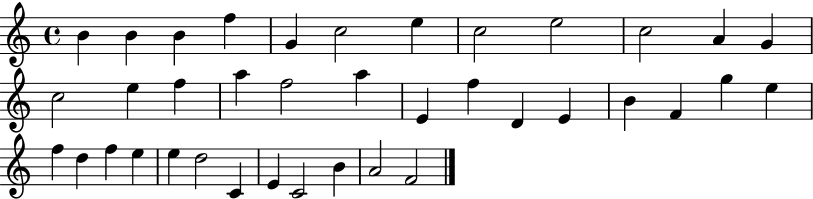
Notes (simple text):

B4/q B4/q B4/q F5/q G4/q C5/h E5/q C5/h E5/h C5/h A4/q G4/q C5/h E5/q F5/q A5/q F5/h A5/q E4/q F5/q D4/q E4/q B4/q F4/q G5/q E5/q F5/q D5/q F5/q E5/q E5/q D5/h C4/q E4/q C4/h B4/q A4/h F4/h